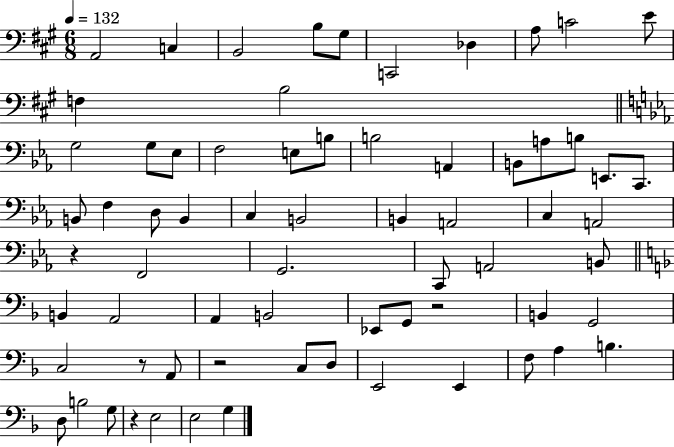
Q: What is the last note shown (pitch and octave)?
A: G3